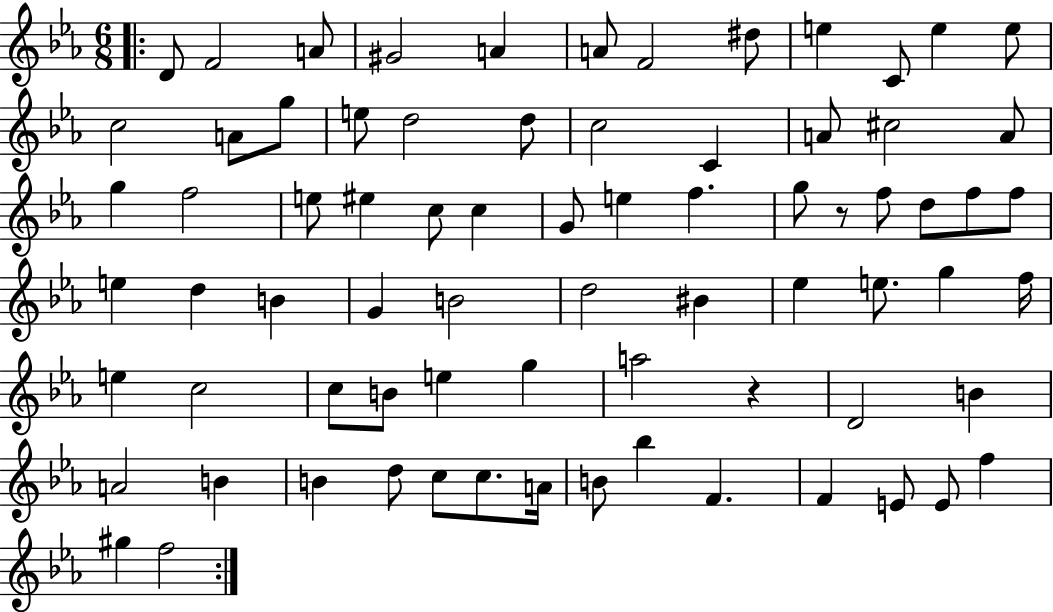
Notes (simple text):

D4/e F4/h A4/e G#4/h A4/q A4/e F4/h D#5/e E5/q C4/e E5/q E5/e C5/h A4/e G5/e E5/e D5/h D5/e C5/h C4/q A4/e C#5/h A4/e G5/q F5/h E5/e E#5/q C5/e C5/q G4/e E5/q F5/q. G5/e R/e F5/e D5/e F5/e F5/e E5/q D5/q B4/q G4/q B4/h D5/h B#4/q Eb5/q E5/e. G5/q F5/s E5/q C5/h C5/e B4/e E5/q G5/q A5/h R/q D4/h B4/q A4/h B4/q B4/q D5/e C5/e C5/e. A4/s B4/e Bb5/q F4/q. F4/q E4/e E4/e F5/q G#5/q F5/h